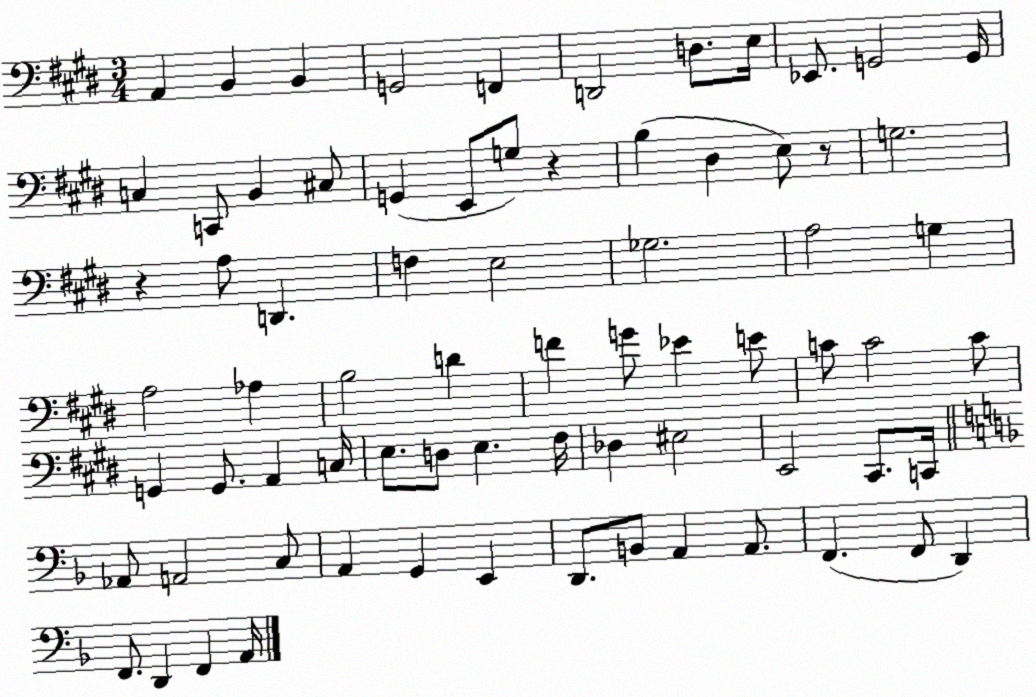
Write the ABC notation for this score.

X:1
T:
M:3/4
L:1/8
K:E clef=bass
A,,2 B,,2 B,,2 | =G,,4 =F,,2 | =D,,4 =D,3/2 E,/2 | _E,,3/2 =G,,4 =G,,/2 |
=C,2 =C,, B,,2 ^C, | (=G,,2 E,, =G,) z2 | (B,2 D,2 E,) z | =G,6 |
z2 A, =D,,3 | =F,2 E,4 | _G,6 | A,4 =G,2 |
A,4 _A,2 | B,4 =D2 | =F2 =G _E2 =E | =C =C4 =C |
=G,,2 =G,,3/2 A,,2 =C,/2 | E,3/2 =D, E,3 F,/2 | _D,2 ^E,4 | E,,4 C,,3/2 =C,,/2 ||
K:F clef=bass
_A,, =A,,4 C, | A,,2 G,,2 E,,2 | D,,3/2 =B,, A,,2 A,,3/2 | (F,,3 F,, D,,2) |
F,,3/2 D,,2 F,,2 A,,/2 |]